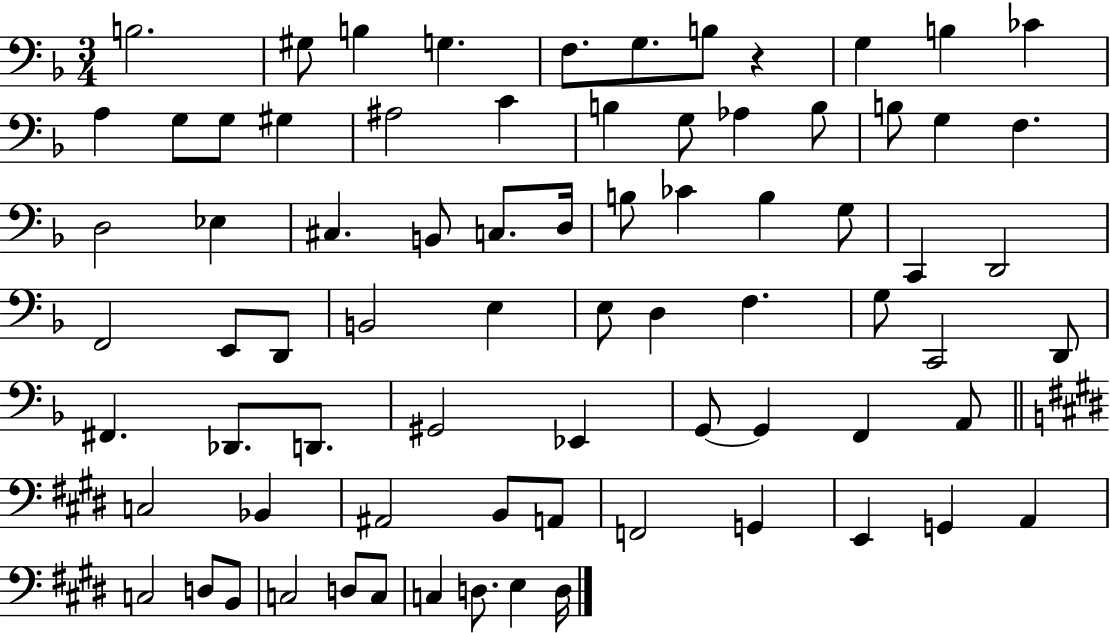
B3/h. G#3/e B3/q G3/q. F3/e. G3/e. B3/e R/q G3/q B3/q Cb4/q A3/q G3/e G3/e G#3/q A#3/h C4/q B3/q G3/e Ab3/q B3/e B3/e G3/q F3/q. D3/h Eb3/q C#3/q. B2/e C3/e. D3/s B3/e Cb4/q B3/q G3/e C2/q D2/h F2/h E2/e D2/e B2/h E3/q E3/e D3/q F3/q. G3/e C2/h D2/e F#2/q. Db2/e. D2/e. G#2/h Eb2/q G2/e G2/q F2/q A2/e C3/h Bb2/q A#2/h B2/e A2/e F2/h G2/q E2/q G2/q A2/q C3/h D3/e B2/e C3/h D3/e C3/e C3/q D3/e. E3/q D3/s